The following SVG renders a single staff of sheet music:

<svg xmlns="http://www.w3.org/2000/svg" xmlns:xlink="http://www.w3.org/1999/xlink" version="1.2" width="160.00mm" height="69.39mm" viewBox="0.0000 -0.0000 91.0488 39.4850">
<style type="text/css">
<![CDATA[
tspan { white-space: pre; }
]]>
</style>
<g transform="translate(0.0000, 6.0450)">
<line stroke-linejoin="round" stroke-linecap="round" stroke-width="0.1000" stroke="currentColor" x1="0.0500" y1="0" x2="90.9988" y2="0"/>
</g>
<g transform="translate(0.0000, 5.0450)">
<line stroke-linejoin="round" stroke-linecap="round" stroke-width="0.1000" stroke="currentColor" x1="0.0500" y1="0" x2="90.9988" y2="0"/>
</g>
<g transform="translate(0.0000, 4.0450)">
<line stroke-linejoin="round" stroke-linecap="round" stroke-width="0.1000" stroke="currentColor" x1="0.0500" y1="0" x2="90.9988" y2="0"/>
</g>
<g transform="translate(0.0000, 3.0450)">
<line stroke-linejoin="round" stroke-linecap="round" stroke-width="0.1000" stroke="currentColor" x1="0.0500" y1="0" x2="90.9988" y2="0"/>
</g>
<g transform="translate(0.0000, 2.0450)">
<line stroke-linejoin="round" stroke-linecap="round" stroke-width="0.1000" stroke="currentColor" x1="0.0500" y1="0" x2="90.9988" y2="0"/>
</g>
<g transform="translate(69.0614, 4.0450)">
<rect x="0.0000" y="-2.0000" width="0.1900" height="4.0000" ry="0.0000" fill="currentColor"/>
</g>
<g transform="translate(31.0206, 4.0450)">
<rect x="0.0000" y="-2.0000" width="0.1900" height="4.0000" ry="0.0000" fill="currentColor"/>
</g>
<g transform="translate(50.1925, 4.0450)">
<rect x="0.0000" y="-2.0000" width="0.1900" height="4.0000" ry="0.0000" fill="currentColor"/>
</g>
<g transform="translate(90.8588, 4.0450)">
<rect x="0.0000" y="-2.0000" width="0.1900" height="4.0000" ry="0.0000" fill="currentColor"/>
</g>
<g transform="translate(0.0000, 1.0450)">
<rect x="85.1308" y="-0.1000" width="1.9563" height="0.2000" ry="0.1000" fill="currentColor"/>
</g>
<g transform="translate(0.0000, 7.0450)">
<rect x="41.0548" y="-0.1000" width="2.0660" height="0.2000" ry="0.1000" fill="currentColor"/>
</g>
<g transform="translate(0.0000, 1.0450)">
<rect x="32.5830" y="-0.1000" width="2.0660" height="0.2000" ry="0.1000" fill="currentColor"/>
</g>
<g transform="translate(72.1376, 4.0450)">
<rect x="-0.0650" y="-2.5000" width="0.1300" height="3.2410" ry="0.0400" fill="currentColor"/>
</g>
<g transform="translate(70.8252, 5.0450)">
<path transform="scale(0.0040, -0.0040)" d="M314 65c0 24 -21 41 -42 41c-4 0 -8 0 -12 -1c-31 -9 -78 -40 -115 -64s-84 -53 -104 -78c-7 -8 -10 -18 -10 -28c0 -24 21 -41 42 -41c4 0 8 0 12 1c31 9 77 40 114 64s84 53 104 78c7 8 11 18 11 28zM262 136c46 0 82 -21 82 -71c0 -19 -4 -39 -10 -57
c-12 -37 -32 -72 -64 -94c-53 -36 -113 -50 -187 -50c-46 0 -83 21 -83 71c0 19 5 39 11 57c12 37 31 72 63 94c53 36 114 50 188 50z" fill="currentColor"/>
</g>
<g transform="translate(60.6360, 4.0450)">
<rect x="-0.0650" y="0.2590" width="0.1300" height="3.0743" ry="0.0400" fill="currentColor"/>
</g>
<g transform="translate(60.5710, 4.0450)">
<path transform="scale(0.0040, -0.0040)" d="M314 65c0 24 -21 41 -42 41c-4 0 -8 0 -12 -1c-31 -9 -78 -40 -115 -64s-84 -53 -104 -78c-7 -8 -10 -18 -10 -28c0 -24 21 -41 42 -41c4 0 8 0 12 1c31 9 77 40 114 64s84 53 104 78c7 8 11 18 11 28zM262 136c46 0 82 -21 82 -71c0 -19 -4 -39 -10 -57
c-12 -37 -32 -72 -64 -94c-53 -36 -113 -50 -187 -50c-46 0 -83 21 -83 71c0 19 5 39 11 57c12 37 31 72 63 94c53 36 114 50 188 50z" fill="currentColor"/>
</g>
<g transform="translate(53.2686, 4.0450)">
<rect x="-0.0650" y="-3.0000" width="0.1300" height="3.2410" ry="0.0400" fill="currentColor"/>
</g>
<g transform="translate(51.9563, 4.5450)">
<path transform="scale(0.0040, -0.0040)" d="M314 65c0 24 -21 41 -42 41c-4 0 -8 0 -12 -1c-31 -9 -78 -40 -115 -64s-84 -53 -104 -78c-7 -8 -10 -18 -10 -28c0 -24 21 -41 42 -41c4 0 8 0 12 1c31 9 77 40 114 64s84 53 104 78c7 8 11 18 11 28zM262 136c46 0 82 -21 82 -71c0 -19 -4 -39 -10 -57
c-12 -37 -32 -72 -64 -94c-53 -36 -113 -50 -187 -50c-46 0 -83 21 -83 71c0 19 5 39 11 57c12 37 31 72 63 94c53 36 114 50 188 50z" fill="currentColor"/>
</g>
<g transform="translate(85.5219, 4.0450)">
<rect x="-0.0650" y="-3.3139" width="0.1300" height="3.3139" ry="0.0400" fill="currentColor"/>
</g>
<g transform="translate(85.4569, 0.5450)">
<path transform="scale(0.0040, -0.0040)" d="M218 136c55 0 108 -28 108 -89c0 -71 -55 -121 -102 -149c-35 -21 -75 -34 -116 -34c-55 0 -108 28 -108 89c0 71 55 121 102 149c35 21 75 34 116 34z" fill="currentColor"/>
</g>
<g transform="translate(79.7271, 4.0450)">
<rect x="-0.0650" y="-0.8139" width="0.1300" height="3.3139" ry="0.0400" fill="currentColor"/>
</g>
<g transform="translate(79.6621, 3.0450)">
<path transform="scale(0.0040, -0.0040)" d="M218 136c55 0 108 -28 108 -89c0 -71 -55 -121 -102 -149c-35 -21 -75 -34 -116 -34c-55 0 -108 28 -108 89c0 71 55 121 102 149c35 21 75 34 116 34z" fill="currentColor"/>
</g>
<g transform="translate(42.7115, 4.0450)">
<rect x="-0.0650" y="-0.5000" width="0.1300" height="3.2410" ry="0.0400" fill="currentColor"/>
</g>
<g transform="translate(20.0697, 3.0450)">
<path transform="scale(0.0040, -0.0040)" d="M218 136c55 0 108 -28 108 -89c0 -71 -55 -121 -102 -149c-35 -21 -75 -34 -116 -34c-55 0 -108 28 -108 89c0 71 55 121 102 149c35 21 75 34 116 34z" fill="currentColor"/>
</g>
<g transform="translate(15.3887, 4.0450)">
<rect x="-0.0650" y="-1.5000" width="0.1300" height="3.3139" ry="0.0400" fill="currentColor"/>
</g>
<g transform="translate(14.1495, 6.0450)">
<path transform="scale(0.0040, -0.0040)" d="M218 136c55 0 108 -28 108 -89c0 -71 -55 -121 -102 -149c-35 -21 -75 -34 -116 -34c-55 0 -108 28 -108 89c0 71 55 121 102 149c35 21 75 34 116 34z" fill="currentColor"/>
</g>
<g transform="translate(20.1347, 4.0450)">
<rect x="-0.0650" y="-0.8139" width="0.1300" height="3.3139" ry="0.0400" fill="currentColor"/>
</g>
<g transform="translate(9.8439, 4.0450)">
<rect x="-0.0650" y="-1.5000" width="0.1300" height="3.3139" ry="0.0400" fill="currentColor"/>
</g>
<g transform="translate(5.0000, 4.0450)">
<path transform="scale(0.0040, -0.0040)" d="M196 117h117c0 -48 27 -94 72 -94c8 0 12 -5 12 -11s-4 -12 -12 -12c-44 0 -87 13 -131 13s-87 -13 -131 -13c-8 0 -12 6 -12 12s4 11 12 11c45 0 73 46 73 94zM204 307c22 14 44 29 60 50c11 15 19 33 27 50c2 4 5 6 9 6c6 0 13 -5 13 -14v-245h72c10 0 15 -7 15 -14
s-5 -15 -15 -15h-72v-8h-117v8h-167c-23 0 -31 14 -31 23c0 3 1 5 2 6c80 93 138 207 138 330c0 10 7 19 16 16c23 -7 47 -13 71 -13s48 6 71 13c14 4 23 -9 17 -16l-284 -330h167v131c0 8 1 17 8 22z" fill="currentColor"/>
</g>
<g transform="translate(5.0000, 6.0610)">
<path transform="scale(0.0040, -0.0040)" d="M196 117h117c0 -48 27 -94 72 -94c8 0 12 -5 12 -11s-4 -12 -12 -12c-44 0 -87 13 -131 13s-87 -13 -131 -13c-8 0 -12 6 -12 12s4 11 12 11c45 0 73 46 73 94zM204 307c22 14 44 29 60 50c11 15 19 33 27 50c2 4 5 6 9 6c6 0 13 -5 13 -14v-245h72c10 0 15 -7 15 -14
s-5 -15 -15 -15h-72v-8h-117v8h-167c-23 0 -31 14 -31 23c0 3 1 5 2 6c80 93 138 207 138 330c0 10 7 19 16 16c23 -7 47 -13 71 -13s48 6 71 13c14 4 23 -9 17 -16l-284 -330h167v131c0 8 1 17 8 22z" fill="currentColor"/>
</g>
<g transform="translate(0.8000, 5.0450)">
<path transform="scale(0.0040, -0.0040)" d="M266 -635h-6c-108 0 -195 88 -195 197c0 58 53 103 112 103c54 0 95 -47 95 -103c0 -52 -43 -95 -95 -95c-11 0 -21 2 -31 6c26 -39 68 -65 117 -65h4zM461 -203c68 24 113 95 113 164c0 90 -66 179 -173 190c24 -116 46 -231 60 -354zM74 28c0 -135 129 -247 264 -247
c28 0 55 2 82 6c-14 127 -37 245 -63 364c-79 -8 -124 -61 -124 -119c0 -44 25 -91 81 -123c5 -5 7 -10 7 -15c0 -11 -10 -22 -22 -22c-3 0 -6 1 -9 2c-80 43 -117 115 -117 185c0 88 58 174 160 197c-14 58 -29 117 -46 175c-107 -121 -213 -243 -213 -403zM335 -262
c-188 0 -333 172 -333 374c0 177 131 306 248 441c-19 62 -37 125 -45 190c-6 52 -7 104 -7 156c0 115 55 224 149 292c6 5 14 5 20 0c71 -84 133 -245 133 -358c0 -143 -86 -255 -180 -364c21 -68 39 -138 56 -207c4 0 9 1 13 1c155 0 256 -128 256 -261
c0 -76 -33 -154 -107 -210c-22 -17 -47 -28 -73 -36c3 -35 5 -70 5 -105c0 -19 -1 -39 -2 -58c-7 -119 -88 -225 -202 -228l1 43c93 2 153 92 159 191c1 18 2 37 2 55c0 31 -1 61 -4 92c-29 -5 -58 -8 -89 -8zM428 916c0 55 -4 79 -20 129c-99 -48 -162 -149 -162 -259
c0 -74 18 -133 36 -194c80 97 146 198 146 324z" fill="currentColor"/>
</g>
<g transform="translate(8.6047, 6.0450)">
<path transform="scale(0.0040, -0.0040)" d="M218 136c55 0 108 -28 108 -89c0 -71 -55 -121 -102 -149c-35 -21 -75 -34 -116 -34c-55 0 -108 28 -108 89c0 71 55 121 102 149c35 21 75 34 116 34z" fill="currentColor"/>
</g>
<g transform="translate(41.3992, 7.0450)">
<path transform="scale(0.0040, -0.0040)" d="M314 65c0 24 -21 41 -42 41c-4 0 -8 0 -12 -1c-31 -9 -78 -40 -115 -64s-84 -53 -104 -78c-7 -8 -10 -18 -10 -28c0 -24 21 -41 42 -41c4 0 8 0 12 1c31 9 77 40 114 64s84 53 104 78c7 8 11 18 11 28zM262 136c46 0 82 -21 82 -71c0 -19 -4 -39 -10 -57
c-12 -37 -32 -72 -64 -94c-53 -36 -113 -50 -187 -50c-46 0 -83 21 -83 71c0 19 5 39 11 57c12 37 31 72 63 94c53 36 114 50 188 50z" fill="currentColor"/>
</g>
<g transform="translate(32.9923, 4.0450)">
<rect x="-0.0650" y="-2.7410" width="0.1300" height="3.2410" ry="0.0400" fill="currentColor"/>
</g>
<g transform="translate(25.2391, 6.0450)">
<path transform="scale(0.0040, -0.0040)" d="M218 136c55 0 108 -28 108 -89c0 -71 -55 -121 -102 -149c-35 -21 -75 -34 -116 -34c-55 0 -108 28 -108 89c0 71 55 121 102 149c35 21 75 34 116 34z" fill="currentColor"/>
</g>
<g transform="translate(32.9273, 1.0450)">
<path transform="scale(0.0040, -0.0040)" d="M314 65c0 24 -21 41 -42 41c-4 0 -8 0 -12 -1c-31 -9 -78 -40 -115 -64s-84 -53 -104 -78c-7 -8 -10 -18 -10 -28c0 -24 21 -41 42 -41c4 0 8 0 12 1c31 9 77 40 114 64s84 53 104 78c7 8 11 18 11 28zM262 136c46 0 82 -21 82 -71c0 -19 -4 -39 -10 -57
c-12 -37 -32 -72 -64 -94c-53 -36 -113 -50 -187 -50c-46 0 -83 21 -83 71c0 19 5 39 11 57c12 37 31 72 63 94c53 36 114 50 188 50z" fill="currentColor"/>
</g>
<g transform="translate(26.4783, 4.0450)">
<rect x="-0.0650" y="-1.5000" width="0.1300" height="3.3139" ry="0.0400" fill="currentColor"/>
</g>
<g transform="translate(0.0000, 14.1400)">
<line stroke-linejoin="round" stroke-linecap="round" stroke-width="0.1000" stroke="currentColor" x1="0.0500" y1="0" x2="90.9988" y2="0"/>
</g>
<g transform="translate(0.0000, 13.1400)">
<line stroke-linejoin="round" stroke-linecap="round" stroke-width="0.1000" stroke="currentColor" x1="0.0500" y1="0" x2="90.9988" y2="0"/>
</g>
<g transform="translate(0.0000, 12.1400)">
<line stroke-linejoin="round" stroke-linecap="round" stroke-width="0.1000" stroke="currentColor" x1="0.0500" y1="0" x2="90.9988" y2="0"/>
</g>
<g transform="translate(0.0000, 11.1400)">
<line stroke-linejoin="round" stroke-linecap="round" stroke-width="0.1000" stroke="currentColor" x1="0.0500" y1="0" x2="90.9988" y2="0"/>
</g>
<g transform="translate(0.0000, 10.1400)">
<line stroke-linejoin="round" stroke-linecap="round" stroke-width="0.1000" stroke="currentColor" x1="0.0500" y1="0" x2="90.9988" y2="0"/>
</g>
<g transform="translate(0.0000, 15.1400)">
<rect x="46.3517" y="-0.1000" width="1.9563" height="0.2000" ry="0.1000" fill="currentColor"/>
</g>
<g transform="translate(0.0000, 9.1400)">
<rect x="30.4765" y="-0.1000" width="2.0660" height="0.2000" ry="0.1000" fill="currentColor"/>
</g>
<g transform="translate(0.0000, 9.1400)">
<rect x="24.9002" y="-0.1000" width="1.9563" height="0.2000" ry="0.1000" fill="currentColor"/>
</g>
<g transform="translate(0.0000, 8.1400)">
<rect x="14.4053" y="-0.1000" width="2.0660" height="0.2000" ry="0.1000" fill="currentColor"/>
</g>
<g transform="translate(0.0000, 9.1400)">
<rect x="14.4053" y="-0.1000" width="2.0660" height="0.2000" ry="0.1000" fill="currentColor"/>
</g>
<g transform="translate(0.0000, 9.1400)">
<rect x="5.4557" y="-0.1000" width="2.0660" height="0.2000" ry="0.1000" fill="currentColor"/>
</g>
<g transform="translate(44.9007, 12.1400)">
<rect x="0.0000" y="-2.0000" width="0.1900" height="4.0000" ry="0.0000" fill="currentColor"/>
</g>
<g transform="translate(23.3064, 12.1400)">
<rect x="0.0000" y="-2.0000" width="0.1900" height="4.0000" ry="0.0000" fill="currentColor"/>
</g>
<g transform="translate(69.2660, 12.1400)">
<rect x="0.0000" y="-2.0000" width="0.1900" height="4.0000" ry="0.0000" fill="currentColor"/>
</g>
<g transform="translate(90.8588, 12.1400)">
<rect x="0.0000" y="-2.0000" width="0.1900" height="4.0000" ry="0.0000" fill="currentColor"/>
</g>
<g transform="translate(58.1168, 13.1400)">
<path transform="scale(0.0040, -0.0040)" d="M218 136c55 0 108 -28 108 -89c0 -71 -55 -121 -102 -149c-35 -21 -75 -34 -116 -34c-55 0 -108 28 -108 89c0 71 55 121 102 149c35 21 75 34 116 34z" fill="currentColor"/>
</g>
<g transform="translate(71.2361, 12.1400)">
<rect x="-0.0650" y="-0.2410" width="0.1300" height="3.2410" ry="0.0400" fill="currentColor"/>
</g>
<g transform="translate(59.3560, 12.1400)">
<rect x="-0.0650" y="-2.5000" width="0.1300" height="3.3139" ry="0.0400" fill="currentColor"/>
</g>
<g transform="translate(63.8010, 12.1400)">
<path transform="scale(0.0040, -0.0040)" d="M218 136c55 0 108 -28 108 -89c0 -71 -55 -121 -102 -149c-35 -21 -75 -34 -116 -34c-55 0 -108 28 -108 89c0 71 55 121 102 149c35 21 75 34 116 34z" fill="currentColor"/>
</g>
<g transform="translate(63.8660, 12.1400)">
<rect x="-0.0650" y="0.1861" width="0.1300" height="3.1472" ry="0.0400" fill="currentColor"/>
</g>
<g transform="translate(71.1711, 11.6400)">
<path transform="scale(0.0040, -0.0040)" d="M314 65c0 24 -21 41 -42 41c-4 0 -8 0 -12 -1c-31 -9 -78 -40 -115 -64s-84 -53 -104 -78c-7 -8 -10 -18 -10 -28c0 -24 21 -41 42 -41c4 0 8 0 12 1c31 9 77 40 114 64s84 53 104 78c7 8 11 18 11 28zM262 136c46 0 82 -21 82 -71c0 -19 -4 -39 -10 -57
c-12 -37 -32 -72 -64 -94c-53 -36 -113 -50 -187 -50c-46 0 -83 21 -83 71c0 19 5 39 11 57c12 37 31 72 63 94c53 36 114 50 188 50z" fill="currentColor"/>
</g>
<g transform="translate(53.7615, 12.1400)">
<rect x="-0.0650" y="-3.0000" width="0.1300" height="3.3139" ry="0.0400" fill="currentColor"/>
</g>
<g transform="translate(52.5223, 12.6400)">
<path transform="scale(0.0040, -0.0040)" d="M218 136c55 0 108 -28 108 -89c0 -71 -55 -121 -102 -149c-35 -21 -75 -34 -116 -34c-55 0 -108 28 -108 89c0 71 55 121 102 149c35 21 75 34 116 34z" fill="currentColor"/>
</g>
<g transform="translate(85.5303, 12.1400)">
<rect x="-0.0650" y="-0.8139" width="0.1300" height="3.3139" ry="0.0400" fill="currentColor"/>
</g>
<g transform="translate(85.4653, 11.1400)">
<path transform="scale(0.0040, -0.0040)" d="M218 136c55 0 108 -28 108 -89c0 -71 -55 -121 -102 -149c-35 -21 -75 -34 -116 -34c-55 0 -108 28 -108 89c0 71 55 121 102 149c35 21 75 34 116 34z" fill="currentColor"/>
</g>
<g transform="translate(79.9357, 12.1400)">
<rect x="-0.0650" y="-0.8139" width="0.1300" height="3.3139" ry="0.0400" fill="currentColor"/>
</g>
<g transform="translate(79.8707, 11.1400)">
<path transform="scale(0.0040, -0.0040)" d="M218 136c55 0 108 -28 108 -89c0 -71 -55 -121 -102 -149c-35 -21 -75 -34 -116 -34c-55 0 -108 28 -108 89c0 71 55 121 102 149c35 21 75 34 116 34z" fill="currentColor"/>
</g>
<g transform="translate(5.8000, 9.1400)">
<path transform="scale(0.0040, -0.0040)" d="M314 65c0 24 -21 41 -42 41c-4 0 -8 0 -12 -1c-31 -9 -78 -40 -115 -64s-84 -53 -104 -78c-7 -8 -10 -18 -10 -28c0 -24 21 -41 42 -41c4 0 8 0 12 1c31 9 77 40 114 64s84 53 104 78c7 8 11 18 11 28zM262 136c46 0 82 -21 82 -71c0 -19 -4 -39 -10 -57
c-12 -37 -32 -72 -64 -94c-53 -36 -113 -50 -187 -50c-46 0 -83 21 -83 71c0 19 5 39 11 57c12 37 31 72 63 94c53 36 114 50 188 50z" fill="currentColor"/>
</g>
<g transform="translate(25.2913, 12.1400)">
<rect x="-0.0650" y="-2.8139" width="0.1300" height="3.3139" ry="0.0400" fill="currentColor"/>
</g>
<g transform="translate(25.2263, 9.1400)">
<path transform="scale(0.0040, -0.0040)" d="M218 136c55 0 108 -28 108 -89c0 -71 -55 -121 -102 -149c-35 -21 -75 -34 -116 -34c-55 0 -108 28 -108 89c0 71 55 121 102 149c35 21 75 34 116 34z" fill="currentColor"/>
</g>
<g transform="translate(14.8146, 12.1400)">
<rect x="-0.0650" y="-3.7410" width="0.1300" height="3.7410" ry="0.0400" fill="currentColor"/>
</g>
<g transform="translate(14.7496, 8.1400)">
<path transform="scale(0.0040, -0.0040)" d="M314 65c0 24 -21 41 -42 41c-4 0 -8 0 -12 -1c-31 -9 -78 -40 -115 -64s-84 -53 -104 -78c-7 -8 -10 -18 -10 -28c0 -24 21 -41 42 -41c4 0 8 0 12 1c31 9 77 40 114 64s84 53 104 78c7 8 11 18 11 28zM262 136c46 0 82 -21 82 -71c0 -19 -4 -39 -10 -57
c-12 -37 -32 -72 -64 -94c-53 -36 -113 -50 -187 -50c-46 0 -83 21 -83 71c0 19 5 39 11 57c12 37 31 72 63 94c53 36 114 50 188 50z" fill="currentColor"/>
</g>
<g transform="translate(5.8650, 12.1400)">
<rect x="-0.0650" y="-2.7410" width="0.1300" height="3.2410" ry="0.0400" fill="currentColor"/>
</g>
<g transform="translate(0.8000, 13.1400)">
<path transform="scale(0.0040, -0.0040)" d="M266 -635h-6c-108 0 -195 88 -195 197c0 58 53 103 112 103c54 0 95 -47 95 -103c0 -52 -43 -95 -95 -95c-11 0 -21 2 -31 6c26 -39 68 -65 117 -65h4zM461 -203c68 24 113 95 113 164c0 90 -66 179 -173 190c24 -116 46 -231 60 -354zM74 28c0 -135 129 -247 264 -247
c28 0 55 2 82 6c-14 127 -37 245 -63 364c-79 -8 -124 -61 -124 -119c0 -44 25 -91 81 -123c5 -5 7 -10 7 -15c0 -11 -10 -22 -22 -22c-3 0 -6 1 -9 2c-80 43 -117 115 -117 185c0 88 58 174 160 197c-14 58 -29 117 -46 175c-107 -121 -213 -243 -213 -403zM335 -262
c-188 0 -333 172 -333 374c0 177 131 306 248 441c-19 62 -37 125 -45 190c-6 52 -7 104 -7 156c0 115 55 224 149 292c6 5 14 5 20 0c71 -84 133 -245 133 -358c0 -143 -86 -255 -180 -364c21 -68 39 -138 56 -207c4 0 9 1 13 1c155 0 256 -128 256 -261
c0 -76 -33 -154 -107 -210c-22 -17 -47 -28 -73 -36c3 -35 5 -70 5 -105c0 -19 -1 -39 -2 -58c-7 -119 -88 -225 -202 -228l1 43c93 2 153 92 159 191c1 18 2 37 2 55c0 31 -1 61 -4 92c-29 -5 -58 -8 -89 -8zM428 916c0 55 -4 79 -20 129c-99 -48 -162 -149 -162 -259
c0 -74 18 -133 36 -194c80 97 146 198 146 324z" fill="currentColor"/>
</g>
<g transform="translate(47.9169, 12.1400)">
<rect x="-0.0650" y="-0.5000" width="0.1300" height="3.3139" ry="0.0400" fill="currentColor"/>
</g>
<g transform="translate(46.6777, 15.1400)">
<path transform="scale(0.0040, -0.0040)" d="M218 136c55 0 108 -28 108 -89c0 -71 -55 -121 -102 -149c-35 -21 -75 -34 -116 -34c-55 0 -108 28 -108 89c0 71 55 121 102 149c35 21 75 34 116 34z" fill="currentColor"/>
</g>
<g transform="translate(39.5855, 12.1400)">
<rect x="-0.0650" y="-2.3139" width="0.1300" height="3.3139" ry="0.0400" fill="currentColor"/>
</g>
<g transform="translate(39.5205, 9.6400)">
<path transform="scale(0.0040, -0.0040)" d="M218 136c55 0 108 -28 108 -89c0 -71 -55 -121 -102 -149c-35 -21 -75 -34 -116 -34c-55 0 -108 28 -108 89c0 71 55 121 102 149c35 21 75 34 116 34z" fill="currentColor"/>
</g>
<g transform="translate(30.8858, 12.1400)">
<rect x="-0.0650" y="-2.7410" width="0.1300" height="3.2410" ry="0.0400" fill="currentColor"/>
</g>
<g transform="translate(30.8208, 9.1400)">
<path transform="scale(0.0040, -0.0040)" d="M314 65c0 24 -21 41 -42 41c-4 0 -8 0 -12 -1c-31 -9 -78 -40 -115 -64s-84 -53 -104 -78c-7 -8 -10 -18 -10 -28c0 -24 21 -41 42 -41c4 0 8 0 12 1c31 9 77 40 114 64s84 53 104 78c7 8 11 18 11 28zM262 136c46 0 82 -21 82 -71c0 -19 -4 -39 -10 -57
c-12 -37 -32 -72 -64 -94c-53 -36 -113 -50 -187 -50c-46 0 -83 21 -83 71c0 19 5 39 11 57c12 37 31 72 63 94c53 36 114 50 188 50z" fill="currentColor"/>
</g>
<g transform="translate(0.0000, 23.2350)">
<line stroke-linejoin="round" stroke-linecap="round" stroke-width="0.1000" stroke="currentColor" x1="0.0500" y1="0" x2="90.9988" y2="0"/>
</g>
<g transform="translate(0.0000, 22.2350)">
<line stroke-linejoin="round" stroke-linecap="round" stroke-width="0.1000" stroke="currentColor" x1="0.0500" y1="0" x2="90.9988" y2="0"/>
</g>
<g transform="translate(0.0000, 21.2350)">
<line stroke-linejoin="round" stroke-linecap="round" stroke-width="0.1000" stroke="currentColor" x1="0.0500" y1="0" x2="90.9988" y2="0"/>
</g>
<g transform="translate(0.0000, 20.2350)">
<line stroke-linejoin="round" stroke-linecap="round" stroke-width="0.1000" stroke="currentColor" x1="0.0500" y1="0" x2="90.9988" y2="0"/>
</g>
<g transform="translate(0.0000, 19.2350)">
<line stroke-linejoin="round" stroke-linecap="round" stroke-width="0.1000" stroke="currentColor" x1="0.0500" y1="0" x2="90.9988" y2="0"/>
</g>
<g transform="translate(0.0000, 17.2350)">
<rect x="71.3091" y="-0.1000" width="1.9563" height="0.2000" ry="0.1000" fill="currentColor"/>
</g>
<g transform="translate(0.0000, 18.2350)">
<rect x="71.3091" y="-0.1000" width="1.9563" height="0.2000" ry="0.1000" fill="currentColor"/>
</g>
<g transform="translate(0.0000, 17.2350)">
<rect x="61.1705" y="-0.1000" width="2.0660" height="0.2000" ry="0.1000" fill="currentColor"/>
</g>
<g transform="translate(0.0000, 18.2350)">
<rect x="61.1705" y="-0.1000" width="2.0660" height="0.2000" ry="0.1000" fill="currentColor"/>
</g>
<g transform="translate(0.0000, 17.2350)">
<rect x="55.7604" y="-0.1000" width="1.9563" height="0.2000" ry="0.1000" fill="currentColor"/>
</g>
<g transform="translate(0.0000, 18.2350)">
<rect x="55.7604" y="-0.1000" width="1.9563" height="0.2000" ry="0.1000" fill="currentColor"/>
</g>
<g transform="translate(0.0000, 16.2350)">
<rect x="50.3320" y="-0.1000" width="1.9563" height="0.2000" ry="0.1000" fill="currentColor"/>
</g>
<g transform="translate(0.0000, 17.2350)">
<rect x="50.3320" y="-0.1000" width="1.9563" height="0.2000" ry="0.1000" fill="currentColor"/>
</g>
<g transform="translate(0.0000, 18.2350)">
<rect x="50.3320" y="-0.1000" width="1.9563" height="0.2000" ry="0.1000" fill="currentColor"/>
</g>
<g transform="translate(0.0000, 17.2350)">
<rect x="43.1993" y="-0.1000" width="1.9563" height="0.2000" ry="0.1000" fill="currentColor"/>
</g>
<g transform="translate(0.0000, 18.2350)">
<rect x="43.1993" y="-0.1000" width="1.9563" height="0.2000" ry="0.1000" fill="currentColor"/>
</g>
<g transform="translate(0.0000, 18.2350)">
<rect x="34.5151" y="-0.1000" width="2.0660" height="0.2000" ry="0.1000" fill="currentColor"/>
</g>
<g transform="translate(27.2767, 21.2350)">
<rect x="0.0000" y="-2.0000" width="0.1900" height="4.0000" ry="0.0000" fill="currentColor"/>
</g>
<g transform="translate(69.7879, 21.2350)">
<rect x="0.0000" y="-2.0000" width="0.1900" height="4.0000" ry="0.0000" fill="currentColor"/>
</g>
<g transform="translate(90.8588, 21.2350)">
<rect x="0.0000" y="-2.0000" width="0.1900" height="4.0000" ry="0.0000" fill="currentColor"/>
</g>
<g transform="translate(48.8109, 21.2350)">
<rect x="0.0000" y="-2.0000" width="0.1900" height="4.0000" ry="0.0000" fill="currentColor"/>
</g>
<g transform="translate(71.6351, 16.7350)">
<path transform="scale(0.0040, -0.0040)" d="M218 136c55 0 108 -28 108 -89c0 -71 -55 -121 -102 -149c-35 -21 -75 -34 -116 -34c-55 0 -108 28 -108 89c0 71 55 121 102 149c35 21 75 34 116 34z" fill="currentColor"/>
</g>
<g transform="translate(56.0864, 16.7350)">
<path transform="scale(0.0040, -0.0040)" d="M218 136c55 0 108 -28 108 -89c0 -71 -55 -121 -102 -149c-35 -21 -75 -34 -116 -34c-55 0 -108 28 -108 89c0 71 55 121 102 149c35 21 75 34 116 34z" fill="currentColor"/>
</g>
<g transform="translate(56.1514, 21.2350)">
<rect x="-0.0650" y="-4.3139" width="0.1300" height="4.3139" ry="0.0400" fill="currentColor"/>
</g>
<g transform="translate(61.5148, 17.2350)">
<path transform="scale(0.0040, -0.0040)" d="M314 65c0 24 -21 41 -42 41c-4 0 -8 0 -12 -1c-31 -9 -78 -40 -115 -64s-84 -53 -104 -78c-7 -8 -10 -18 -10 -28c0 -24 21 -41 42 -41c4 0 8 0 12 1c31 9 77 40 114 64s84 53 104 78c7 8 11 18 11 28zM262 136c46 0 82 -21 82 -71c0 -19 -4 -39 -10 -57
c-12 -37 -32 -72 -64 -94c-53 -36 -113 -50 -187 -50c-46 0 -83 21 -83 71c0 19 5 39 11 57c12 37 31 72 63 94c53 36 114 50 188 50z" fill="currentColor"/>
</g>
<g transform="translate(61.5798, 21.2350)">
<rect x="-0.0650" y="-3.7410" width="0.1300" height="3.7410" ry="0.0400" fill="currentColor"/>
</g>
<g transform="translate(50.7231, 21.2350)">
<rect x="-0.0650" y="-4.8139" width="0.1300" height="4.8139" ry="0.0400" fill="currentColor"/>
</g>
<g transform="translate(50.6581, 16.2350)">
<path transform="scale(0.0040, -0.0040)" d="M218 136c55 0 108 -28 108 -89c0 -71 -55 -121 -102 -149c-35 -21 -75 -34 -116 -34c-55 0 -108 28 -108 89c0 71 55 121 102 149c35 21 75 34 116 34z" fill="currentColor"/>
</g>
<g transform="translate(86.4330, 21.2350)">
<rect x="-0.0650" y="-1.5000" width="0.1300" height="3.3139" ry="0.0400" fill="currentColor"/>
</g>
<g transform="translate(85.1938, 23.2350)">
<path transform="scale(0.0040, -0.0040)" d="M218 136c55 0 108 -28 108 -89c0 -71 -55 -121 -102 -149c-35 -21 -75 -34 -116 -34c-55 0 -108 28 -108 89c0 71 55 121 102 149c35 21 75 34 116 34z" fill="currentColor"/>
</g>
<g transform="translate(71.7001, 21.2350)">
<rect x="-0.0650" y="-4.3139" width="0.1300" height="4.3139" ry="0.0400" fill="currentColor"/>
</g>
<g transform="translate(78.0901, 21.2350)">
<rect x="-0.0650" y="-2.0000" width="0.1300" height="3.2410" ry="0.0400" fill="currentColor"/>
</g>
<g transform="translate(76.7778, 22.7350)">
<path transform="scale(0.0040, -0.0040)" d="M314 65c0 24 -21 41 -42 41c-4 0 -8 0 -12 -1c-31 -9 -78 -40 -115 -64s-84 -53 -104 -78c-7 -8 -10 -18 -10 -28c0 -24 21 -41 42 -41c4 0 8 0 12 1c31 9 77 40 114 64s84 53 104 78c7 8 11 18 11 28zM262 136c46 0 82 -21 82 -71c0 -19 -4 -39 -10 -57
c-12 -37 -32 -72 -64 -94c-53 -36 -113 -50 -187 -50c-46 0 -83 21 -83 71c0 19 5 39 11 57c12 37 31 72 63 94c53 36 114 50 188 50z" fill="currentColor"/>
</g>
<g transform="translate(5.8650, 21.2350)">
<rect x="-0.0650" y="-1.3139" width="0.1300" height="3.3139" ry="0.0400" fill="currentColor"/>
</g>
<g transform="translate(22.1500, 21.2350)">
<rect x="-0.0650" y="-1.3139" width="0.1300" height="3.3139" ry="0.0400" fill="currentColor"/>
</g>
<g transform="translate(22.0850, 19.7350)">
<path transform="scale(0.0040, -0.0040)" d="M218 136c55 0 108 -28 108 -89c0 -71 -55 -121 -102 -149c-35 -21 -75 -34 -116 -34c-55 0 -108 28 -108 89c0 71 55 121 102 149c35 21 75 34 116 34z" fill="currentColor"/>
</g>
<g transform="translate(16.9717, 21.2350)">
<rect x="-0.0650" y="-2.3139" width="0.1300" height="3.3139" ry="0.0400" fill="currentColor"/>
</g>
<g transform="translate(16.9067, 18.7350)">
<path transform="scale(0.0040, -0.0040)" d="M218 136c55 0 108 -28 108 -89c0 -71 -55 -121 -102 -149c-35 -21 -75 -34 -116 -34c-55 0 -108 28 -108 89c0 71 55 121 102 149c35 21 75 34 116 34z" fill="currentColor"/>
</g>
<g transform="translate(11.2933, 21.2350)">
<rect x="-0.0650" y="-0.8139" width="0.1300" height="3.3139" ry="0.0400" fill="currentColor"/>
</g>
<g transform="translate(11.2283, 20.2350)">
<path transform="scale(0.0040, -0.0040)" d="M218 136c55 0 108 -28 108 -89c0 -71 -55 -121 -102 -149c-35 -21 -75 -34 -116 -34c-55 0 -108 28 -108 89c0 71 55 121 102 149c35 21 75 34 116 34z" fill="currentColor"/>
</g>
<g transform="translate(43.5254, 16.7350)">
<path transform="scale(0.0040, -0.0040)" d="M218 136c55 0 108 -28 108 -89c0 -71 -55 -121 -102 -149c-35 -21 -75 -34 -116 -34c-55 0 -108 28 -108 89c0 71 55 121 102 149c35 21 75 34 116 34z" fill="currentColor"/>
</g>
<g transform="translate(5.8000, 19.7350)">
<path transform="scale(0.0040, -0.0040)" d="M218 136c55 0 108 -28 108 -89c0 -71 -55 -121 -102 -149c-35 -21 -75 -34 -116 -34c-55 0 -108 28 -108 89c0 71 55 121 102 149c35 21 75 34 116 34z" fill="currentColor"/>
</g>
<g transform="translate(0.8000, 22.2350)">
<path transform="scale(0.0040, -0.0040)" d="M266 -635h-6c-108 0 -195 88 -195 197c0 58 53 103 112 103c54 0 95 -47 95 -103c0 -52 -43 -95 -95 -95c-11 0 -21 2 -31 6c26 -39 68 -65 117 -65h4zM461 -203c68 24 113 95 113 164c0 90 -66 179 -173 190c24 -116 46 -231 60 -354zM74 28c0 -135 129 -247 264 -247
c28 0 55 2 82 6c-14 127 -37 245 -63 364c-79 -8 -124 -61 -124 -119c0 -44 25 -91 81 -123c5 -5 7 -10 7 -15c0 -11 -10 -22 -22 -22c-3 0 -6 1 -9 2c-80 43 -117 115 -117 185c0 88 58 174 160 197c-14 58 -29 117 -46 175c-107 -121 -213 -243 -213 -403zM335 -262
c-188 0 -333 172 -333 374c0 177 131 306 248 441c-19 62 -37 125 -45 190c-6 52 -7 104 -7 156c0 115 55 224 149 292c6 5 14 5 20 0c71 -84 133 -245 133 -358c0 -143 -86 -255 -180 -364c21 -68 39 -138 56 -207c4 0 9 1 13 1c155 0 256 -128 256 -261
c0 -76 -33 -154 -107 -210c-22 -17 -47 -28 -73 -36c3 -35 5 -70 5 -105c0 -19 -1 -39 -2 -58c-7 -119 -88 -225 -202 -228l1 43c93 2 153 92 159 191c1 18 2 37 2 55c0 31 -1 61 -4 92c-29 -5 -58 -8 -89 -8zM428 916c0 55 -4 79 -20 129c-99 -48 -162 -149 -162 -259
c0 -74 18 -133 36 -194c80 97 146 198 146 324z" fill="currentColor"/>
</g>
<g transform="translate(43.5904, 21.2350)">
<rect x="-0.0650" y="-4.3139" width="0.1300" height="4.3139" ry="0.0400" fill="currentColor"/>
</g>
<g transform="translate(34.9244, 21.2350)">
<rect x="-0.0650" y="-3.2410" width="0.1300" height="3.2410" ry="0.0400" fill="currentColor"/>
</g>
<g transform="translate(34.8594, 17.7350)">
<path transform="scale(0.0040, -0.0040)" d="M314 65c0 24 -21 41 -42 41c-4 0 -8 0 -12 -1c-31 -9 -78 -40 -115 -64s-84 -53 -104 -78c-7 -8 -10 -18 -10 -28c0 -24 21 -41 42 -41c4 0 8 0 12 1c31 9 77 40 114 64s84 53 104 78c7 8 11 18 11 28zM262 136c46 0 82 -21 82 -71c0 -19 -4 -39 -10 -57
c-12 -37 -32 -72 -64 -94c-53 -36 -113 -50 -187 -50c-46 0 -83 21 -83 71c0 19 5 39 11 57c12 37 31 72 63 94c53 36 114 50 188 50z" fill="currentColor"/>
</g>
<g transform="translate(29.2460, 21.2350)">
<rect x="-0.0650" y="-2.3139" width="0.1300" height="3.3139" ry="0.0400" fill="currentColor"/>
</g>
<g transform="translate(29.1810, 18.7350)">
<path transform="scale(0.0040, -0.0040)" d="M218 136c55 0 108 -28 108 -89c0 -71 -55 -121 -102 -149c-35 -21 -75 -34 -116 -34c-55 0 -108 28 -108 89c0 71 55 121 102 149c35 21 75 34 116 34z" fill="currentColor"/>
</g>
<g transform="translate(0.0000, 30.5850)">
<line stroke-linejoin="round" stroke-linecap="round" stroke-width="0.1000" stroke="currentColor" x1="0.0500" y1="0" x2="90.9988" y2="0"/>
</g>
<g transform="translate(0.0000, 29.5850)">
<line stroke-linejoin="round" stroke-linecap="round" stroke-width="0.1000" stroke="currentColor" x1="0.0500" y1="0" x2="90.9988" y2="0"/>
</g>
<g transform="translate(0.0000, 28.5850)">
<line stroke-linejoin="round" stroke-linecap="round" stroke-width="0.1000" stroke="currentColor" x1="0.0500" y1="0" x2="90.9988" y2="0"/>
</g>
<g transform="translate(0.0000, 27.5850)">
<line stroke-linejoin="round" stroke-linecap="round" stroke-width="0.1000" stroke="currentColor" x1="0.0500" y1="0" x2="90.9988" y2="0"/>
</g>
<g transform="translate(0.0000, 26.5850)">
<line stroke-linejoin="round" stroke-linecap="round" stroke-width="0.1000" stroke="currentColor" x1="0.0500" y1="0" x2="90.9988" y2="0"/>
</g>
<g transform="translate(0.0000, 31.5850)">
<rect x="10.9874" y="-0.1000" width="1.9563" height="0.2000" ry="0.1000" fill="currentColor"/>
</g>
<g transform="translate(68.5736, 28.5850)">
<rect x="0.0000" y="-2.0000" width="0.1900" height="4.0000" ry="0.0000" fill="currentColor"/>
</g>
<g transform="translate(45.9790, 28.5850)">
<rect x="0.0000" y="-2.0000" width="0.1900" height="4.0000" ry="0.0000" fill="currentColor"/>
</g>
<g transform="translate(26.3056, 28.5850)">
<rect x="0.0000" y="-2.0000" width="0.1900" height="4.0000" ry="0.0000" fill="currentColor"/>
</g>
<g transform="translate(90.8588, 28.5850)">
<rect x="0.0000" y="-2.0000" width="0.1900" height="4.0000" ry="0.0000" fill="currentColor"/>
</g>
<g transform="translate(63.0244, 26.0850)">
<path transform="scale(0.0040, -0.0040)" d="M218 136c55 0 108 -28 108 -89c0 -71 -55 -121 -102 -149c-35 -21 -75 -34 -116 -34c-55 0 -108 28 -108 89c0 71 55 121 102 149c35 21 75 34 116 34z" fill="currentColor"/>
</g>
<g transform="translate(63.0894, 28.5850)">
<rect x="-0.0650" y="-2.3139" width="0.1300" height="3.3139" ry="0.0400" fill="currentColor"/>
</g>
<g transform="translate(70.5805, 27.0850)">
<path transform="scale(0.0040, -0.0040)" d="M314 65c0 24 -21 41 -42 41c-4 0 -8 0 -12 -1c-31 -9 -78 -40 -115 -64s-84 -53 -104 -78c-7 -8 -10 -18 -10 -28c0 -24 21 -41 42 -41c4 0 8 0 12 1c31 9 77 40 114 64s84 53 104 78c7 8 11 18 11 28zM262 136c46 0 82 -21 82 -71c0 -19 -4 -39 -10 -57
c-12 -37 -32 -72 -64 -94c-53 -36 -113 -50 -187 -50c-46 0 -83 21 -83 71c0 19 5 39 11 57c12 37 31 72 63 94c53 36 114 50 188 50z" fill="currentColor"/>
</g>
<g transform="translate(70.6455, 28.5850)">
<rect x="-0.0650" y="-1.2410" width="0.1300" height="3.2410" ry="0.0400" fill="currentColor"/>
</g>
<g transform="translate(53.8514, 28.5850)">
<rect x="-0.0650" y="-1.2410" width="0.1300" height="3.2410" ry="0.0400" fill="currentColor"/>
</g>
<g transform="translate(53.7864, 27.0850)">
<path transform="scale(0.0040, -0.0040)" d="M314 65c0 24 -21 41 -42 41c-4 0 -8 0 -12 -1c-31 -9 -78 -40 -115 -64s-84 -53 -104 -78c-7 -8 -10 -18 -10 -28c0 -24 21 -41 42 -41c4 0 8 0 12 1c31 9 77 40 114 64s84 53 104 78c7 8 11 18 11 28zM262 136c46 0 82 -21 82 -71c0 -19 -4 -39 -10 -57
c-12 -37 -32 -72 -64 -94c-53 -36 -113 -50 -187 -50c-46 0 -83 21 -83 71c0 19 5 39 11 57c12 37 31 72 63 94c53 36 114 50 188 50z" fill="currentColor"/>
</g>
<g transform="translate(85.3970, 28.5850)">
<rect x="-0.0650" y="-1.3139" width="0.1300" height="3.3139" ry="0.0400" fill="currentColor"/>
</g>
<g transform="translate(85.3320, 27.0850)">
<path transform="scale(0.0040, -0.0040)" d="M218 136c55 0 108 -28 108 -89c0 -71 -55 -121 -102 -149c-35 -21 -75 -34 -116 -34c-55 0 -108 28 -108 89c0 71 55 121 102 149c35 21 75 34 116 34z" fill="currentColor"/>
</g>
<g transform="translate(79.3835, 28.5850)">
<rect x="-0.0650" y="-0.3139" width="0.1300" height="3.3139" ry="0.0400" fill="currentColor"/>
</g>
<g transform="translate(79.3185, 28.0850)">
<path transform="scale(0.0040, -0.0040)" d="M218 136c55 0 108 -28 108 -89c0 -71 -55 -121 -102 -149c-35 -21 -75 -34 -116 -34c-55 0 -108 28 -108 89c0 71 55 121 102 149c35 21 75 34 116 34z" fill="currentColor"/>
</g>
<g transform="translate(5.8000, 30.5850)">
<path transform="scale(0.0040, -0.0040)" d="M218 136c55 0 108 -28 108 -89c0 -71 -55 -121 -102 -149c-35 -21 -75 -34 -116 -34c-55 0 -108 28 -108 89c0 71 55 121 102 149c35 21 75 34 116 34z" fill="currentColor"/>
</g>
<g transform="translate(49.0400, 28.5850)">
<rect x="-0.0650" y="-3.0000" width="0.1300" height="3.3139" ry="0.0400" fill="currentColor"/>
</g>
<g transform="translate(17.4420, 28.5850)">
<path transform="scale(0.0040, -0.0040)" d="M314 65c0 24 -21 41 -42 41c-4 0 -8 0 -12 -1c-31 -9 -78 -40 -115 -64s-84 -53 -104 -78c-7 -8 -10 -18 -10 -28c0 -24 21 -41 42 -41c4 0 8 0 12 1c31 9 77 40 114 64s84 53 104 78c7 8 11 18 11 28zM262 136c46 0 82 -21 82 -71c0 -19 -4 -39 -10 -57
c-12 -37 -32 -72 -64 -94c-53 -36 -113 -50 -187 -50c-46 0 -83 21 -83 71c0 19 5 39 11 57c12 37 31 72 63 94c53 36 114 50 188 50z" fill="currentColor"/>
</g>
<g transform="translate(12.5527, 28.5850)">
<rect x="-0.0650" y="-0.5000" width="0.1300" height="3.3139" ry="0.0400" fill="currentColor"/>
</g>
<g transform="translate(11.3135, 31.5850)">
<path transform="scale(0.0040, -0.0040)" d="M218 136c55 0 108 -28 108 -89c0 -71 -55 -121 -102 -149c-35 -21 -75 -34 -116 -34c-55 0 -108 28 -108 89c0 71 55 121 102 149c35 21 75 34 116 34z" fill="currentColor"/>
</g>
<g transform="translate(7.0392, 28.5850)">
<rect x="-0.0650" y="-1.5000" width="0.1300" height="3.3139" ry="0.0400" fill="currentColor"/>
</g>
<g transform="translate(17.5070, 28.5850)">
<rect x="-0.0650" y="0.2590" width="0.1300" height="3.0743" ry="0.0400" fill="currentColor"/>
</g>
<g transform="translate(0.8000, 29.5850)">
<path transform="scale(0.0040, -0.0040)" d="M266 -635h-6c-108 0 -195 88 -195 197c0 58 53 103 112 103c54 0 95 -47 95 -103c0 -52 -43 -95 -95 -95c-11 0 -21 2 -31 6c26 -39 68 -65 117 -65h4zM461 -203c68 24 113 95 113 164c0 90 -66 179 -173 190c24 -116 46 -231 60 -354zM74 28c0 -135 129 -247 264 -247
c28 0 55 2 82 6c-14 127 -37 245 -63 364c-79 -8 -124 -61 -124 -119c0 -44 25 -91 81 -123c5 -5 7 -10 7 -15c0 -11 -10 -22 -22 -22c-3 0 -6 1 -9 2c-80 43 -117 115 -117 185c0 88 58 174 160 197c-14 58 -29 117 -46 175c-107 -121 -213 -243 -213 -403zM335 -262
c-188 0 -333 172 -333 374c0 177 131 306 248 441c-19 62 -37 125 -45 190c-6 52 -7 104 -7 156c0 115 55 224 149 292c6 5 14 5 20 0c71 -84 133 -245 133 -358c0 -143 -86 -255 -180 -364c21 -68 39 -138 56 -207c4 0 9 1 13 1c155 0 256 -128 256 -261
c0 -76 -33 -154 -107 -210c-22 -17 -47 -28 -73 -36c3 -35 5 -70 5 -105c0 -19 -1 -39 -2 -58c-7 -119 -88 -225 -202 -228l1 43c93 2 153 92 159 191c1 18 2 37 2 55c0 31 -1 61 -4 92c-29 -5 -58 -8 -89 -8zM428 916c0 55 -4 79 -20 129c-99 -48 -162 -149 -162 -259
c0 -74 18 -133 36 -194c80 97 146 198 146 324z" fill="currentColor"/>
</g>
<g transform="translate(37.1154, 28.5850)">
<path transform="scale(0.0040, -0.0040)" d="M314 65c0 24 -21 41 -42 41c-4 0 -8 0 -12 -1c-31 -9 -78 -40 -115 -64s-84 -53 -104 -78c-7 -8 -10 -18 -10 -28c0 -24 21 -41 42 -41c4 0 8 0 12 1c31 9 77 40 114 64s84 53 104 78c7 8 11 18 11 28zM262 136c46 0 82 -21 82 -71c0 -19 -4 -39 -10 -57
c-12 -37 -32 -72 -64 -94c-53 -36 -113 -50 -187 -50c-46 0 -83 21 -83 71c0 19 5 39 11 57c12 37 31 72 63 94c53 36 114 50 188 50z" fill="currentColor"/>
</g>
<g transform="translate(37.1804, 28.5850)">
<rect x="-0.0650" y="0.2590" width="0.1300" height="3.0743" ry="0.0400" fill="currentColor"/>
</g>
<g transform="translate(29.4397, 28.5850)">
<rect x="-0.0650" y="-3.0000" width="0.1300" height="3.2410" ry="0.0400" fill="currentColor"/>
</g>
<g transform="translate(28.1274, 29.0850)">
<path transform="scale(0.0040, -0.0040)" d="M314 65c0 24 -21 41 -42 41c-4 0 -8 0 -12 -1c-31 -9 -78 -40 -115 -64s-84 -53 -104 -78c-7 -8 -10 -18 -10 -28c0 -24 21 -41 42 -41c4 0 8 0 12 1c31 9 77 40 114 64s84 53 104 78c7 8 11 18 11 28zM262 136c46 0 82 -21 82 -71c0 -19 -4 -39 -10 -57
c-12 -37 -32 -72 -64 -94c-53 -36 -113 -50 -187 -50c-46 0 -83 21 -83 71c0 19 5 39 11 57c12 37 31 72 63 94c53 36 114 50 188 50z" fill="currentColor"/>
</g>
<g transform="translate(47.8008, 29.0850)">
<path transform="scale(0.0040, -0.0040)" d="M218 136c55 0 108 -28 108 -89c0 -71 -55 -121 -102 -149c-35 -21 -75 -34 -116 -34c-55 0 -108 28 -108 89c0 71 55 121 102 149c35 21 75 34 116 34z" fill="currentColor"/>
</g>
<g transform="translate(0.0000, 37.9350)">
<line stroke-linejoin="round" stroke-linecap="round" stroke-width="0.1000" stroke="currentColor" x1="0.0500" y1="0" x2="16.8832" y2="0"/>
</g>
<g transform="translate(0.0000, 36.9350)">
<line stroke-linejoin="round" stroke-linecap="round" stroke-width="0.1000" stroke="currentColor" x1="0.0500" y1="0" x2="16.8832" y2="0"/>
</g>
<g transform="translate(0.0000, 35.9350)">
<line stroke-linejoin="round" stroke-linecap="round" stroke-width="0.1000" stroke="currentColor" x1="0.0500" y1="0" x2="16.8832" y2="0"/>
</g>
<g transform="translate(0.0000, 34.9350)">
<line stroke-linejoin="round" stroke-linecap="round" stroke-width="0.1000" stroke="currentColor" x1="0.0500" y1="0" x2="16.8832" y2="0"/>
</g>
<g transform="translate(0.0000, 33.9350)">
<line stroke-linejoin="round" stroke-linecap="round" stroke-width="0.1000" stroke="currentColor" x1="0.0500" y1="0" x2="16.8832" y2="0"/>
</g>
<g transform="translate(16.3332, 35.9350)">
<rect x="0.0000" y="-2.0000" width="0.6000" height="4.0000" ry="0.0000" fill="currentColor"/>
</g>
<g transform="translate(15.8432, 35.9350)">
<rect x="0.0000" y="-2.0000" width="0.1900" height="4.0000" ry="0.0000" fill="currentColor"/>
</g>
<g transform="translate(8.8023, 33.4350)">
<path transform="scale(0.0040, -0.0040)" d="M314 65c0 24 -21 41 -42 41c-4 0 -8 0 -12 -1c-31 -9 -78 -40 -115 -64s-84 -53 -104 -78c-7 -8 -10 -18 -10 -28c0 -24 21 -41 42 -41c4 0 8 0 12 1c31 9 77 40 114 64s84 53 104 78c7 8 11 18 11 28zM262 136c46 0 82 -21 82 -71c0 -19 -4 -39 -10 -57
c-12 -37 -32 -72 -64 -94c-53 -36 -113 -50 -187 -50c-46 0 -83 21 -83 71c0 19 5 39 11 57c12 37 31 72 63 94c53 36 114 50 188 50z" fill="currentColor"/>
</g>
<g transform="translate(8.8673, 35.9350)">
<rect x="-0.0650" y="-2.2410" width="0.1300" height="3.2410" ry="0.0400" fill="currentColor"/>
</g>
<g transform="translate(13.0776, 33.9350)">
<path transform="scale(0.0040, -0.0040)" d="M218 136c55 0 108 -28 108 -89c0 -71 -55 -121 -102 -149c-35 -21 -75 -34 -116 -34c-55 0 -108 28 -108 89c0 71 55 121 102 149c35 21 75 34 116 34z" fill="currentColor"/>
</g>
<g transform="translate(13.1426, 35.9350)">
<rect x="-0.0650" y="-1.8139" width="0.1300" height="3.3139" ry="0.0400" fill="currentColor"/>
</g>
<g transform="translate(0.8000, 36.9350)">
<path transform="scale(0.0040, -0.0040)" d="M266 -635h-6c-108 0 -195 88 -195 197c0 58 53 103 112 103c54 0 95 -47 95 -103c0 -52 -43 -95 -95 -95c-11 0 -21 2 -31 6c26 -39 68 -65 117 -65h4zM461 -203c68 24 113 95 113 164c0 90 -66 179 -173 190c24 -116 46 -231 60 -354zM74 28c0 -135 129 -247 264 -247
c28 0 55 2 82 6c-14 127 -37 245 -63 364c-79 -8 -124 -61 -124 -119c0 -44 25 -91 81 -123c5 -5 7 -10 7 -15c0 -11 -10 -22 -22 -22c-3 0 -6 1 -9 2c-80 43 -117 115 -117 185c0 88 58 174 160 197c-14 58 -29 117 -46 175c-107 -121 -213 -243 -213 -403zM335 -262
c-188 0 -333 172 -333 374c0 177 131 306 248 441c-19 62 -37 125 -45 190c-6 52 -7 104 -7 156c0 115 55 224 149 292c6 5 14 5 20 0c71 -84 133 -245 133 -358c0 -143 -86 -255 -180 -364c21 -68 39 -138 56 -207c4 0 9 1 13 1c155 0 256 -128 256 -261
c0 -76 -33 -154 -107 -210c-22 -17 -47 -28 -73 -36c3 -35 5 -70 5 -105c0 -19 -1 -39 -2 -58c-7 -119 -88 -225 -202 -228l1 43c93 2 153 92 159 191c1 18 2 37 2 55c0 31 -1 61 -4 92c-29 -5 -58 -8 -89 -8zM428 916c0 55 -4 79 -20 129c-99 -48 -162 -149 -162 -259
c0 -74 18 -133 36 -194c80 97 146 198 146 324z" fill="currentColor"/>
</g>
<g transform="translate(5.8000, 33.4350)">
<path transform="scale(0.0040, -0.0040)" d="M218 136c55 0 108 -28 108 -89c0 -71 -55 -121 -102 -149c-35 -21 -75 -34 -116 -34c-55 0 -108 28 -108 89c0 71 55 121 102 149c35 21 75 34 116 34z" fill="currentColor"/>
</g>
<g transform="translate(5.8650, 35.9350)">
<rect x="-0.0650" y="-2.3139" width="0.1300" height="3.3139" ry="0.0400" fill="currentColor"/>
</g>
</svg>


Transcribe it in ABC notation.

X:1
T:
M:4/4
L:1/8
K:C
E2 E2 d2 E2 | a4 C4 | A4 B4 | G4 d2 b2 |
a4 c'4 | a2 a4 g2 | C2 A2 G2 B2 | c4 d2 d2 |
e2 d2 g2 e2 | g2 b4 d'2 | e'2 d'2 c'4 | d'2 F4 E2 |
E2 C2 B4 | A4 B4 | A2 e4 g2 | e4 c2 e2 |
g2 g4 f2 |]